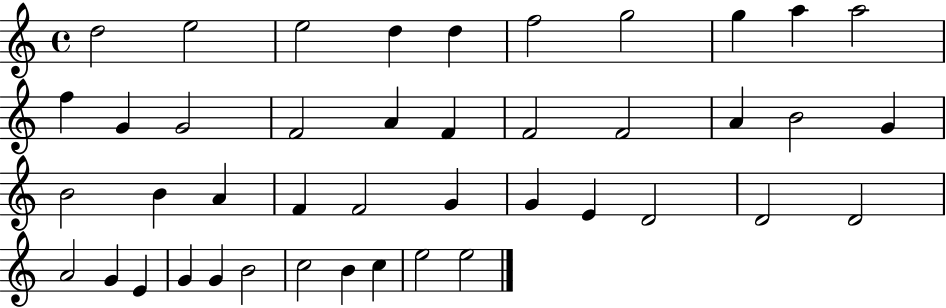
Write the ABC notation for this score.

X:1
T:
M:C
L:1/8
K:C
d4 e4 | e4 d2 d2 | f4 g4 | g2 a2 a4 |
f2 G2 G4 | F4 A2 F2 | F4 F4 | A2 B4 G2 |
B4 B2 A2 | F2 F4 G2 | G2 E2 D4 | D4 D4 |
A4 G2 E2 | G2 G2 B4 | c4 B2 c2 | e4 e4 |]